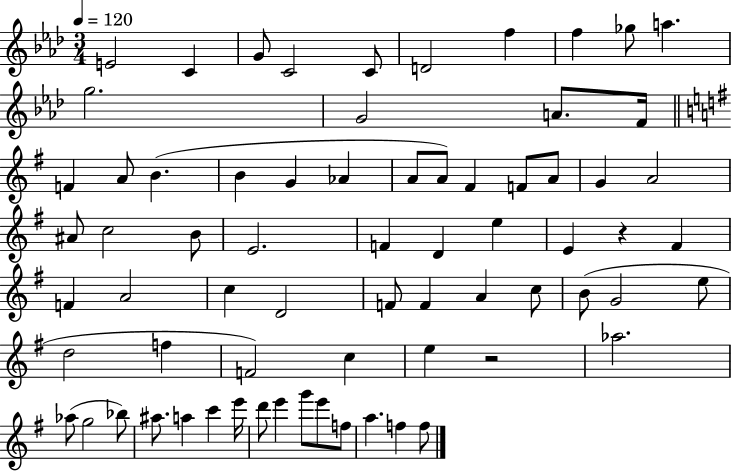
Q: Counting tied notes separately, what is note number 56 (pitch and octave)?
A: Bb5